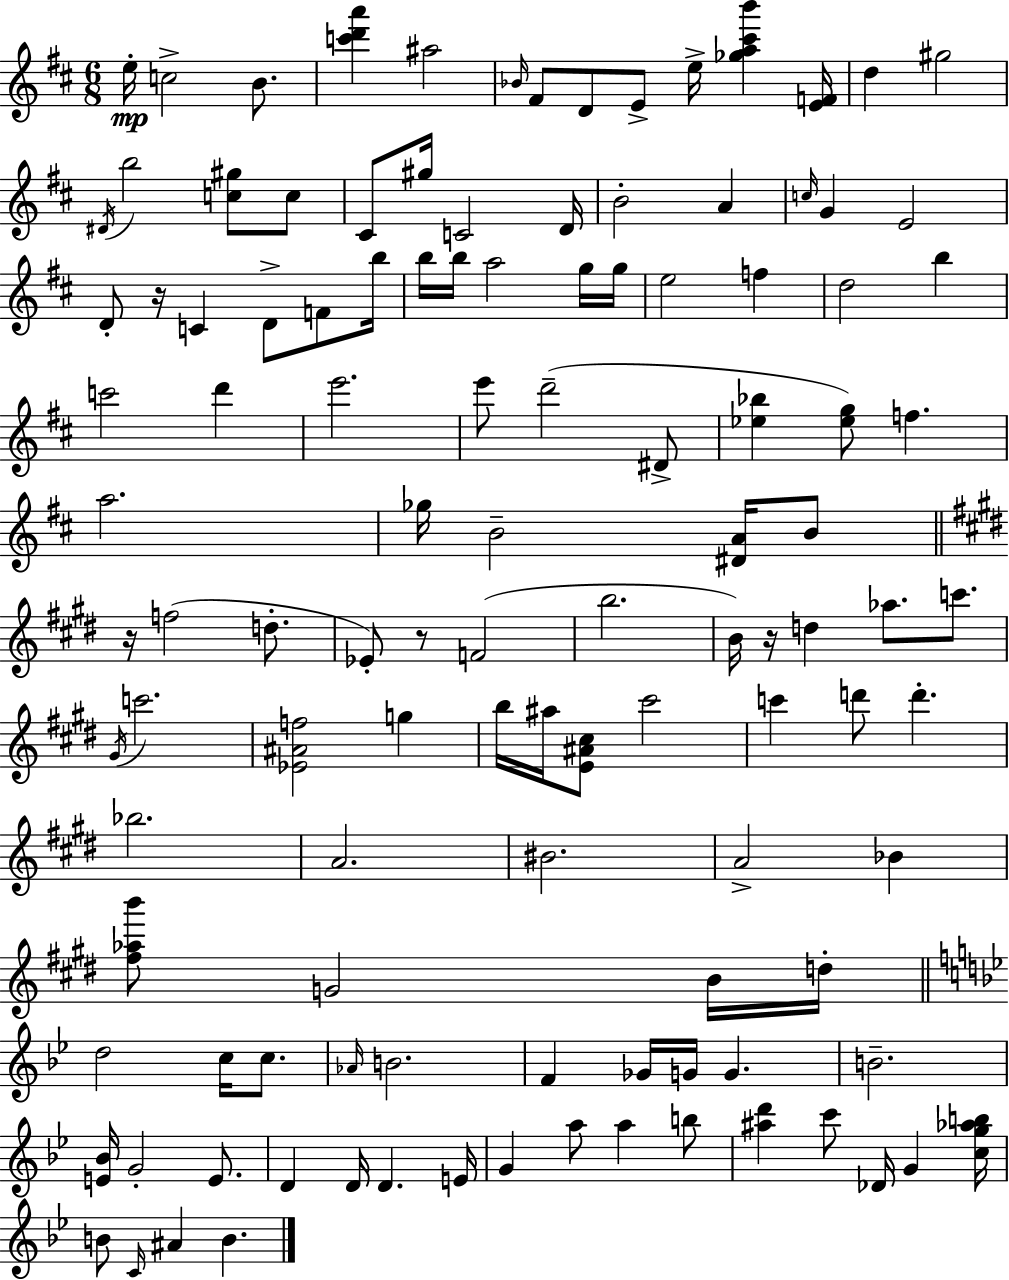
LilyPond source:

{
  \clef treble
  \numericTimeSignature
  \time 6/8
  \key d \major
  e''16-.\mp c''2-> b'8. | <c''' d''' a'''>4 ais''2 | \grace { bes'16 } fis'8 d'8 e'8-> e''16-> <ges'' a'' cis''' b'''>4 <e' f'>16 | d''4 gis''2 | \break \acciaccatura { dis'16 } b''2 <c'' gis''>8 c''8 | cis'8 gis''16 c'2 d'16 | b'2-. a'4 | \grace { c''16 } g'4 e'2 | \break d'8-. r16 c'4 d'8-> f'8 b''16 | b''16 b''16 a''2 g''16 g''16 | e''2 f''4 | d''2 b''4 | \break c'''2 d'''4 | e'''2. | e'''8 d'''2--( dis'8-> | <ees'' bes''>4 <ees'' g''>8) f''4. | \break a''2. | ges''16 b'2-- <dis' a'>16 b'8 | \bar "||" \break \key e \major r16 f''2( d''8.-. | ees'8-.) r8 f'2( | b''2. | b'16) r16 d''4 aes''8. c'''8. | \break \acciaccatura { gis'16 } c'''2. | <ees' ais' f''>2 g''4 | b''16 ais''16 <e' ais' cis''>8 cis'''2 | c'''4 d'''8 d'''4.-. | \break bes''2. | a'2. | bis'2. | a'2-> bes'4 | \break <fis'' aes'' b'''>8 g'2 b'16 d''16-. | \bar "||" \break \key g \minor d''2 c''16 c''8. | \grace { aes'16 } b'2. | f'4 ges'16 g'16 g'4. | b'2.-- | \break <e' bes'>16 g'2-. e'8. | d'4 d'16 d'4. e'16 | g'4 a''8 a''4 b''8 | <ais'' d'''>4 c'''8 des'16 g'4 <c'' g'' aes'' b''>16 | \break b'8 \grace { c'16 } ais'4 b'4. | \bar "|."
}